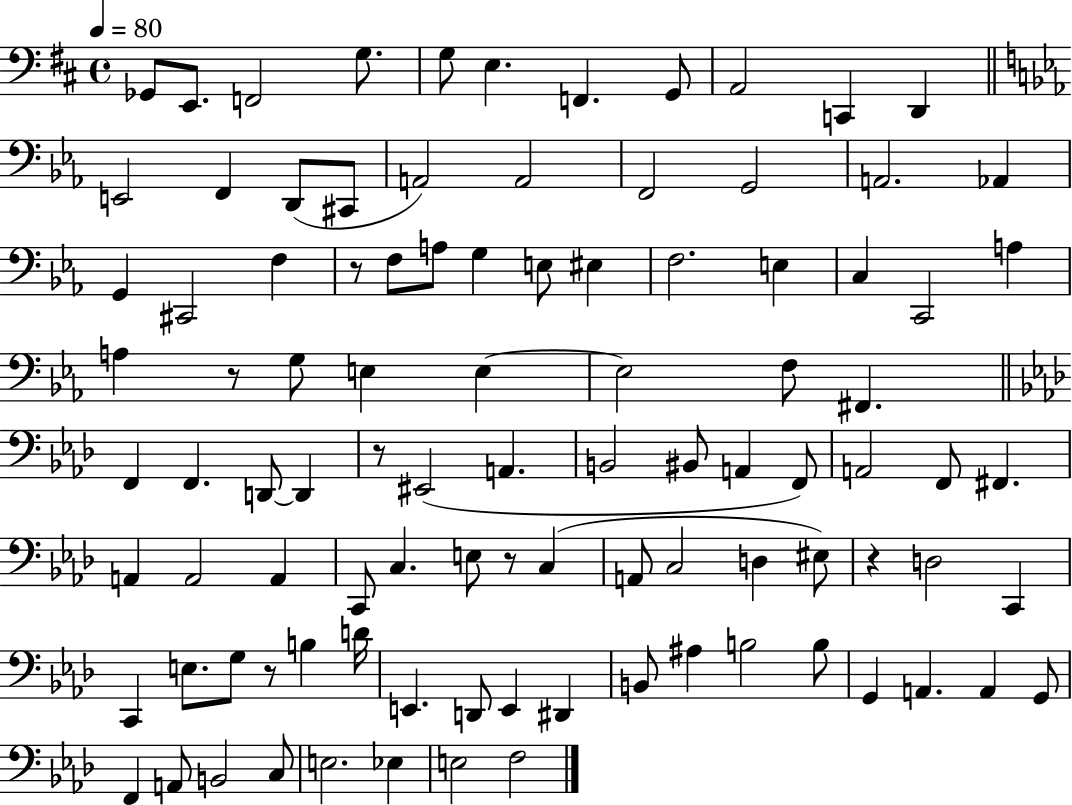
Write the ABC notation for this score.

X:1
T:
M:C
L:1/8
Q:1/4=80
K:D clef=bass
_G,, E,,3/2 =F,,4 =G,3/2 | G, E,3 =F,,3 G,, | A,,4 =C,,2 D,,2 ||
K:Eb clef=bass
=E,,4 F,,2 (D,, ^C,, | =A,,4) =A,,4 | F,,4 G,,4 | =A,,6 _A,,2 |
G,,2 ^C,,4 F,2 | z F, =A, G,2 =E, ^E,2 | F,6 =E,2 | C,2 C,,4 =A,2 |
=A,2 z G, =E,2 =E,2- | =E,4 F, ^F,,3 ||
K:Ab clef=bass
F,,2 F,,3 =D,,- =D,,2 | z (^E,,4 =A,,3 | =B,,4 ^B,, =A,,2 F,,) | =A,,4 F,, ^F,,3 |
=A,,2 =A,,4 =A,,2 | C,, C,3 =E, z (C,2 | =A,, C,4 =D,2 ^E,) | z2 =D,4 C,,2 |
C,,2 =E,3/2 G, z =B,2 =D/2 | =E,,3 =D,, =E,,2 ^D,,2 | =B,, ^A,2 =B,4 =B, | G,,2 =A,,3 =A,,2 G,, |
F,,2 =A,, =B,,4 C, | =E,6 _E,2 | =E,4 F,4 |]